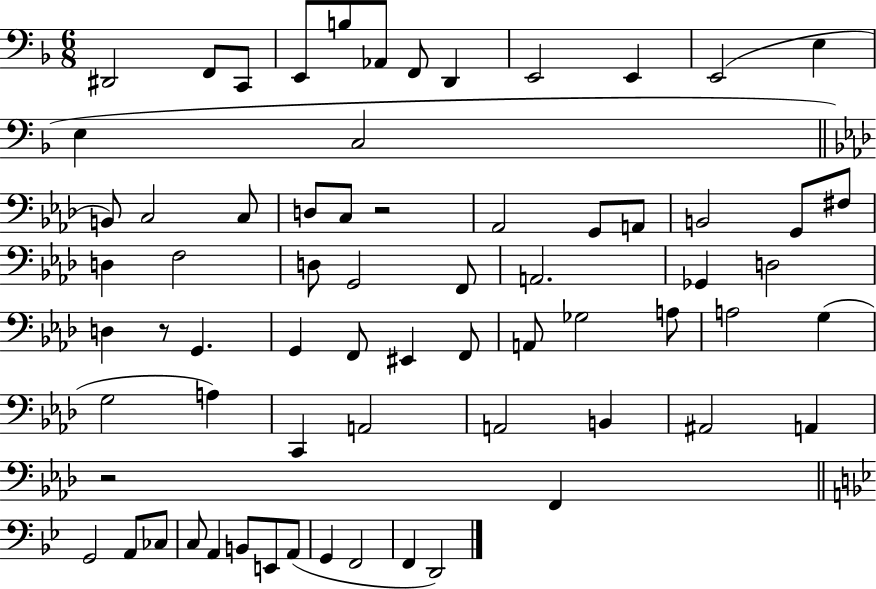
X:1
T:
M:6/8
L:1/8
K:F clef=bass
^D,,4 F,, C,, | E,, =B, _A,, F,, D,,2 | E,,4 E,,2 | (E,,4 E,2 |
E,2 C,4 ||
K:Ab clef=bass
=B,,) C,4 C, | =D, C, z4 | A,,4 G,, =A,, | =B,,4 G,, ^F, |
=D,2 F,4 | =D, G,,4 F,, | =A,,6 | _G,,2 =D,4 |
=D,2 z G,,3 | G,,2 F,, ^E,,2 F,, | =A,, _G,4 =A, | =A,4 (G,2 |
G,4 =A,2) | C,,2 =A,,4 | =A,,4 =B,,2 | ^A,,4 =A,,2 |
z4 F,,2 ||
K:Bb clef=bass
G,,4 A,, _C, | C, A,,2 =B,, =E,, (A,, | G,,2 F,,4 | F,,2 D,,4) |]